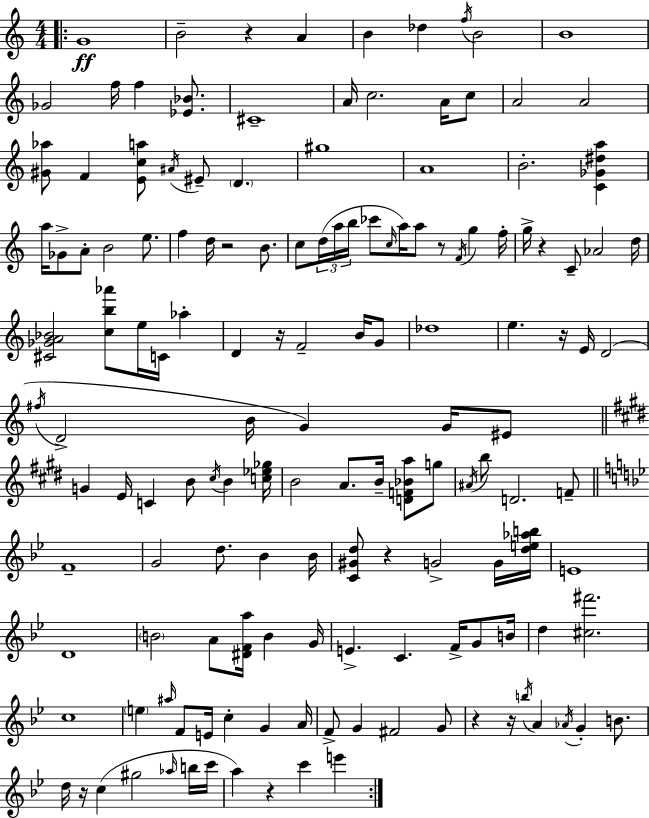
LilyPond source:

{
  \clef treble
  \numericTimeSignature
  \time 4/4
  \key a \minor
  \repeat volta 2 { \bar ".|:" g'1\ff | b'2-- r4 a'4 | b'4 des''4 \acciaccatura { f''16 } b'2 | b'1 | \break ges'2 f''16 f''4 <ees' bes'>8. | cis'1-- | a'16 c''2. a'16 c''8 | a'2 a'2 | \break <gis' aes''>8 f'4 <e' c'' a''>8 \acciaccatura { ais'16 } eis'8-- \parenthesize d'4. | gis''1 | a'1 | b'2.-. <c' ges' dis'' a''>4 | \break a''16 ges'8-> a'8-. b'2 e''8. | f''4 d''16 r2 b'8. | c''8 \tuplet 3/2 { d''16( a''16 b''16 } ces'''8 \grace { c''16 } a''16) a''8 r8 \acciaccatura { f'16 } g''4 f''16-. | g''16-> r4 c'8-- aes'2 d''16 | \break <cis' ges' a' bes'>2 <c'' b'' aes'''>8 e''16 c'16 aes''4-. | d'4 r16 f'2-- b'16 g'8 | des''1 | e''4. r16 e'16 d'2( | \break \acciaccatura { fis''16 } d'2-> b'16 g'4) g'16 eis'8 | \bar "||" \break \key e \major g'4 e'16 c'4 b'8 \acciaccatura { cis''16 } b'4 <c'' ees'' ges''>16 | b'2 a'8. b'16-- <d' f' bes' a''>8 g''8 | \acciaccatura { ais'16 } b''8 d'2. f'8-- | \bar "||" \break \key g \minor f'1-- | g'2 d''8. bes'4 bes'16 | <c' gis' d''>8 r4 g'2-> g'16 <d'' e'' aes'' b''>16 | e'1 | \break d'1 | \parenthesize b'2 a'8 <dis' f' a''>16 b'4 g'16 | e'4.-> c'4. f'16-> g'8 b'16 | d''4 <cis'' fis'''>2. | \break c''1 | \parenthesize e''4 \grace { ais''16 } f'8 e'16 c''4-. g'4 a'16 | f'8-> g'4 fis'2 g'8 | r4 r16 \acciaccatura { b''16 } a'4 \acciaccatura { aes'16 } g'4-. b'8. | \break d''16 r16 c''4( gis''2 \grace { aes''16 } b''16 c'''16 | a''4) r4 c'''4 e'''4 | }
}